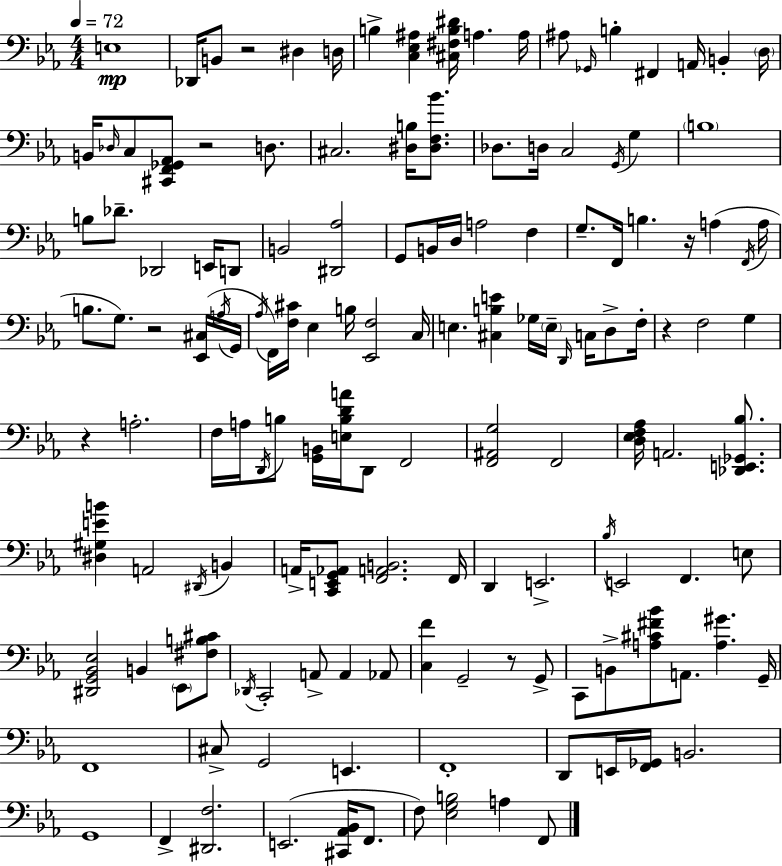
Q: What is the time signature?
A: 4/4